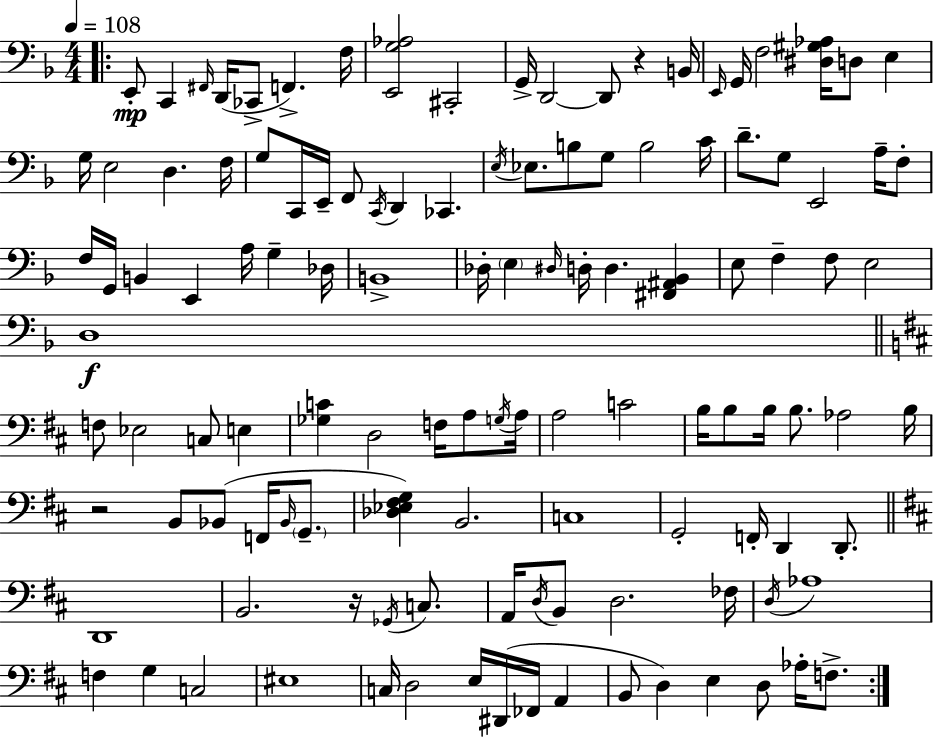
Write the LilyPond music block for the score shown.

{
  \clef bass
  \numericTimeSignature
  \time 4/4
  \key d \minor
  \tempo 4 = 108
  \repeat volta 2 { \bar ".|:" e,8-.\mp c,4 \grace { fis,16 } d,16( ces,8-> f,4.->) f16 | <e, g aes>2 cis,2-. | g,16-> d,2~ d,8 r4 b,16 | \grace { e,16 } g,16 f2 <dis gis aes>16 d8 e4 | \break g16 e2 d4. f16 | g8 c,16 e,16-- f,8 \acciaccatura { c,16 } d,4 ces,4. | \acciaccatura { e16 } ees8. b8 g8 b2 c'16 | d'8.-- g8 e,2 a16-- f8-. | \break f16 g,16 b,4 e,4 a16 g4-- des16 | b,1-> | des16-. \parenthesize e4 \grace { dis16 } d16-. d4. <fis, ais, bes,>4 | e8 f4-- f8 e2 | \break d1\f | \bar "||" \break \key d \major f8 ees2 c8 e4 | <ges c'>4 d2 f16 a8 \acciaccatura { g16 } a16 | a2 c'2 | b16 b8 b16 b8. aes2 b16 | \break r2 b,8 bes,8( f,16 \grace { bes,16 } \parenthesize g,8.-- | <des ees fis g>4) b,2. | c1 | g,2-. f,16-. d,4 d,8.-. | \break \bar "||" \break \key d \major d,1 | b,2. r16 \acciaccatura { ges,16 } c8. | a,16 \acciaccatura { d16 } b,8 d2. fes16 | \acciaccatura { d16 } aes1 | \break f4 g4 c2 | eis1 | c16 d2 e16 dis,16( fes,16 a,4 | b,8 d4) e4 d8 aes16-. f8.-> | \break }
}